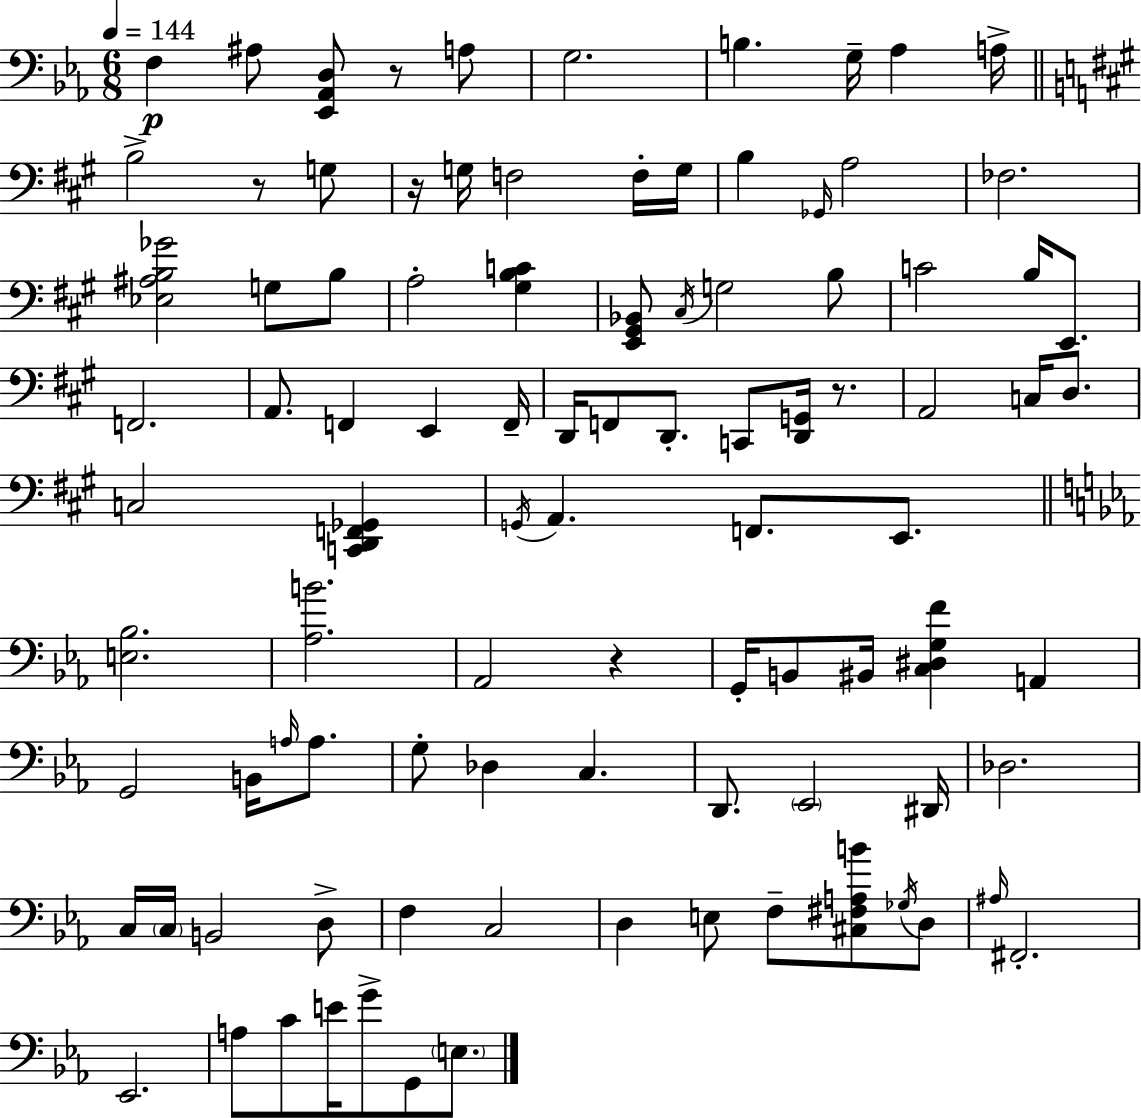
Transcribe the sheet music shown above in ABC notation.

X:1
T:
M:6/8
L:1/8
Q:1/4=144
K:Eb clef=bass
!p!F,2 ^A, [E,,_A,,D,] z =A, | G,6 | =B,3 !tenuto!G,/2 A,2 !accent!=A,/2 ||
K:A clef=bass
!accent!B,4 z =G, | z/2 =G,/2 =F,4 .=F,/2 =G,/2 | B,2 {_G,,/2} A,4 | _F,6 |
[_E,^A,B,_G]4 =G, B, | .A,4 [G,B,=C]2 | [E,,G,,_B,,] {/C,/2} =G,4 =B, | =C4 B,/2 E,,3/2 |
=F,,6 | A,,3/2 =F,,2 E,,2 !tenuto!=F,,/2 | D,,/2 =F,, .D,,3/2 =C,, [D,,=G,,]/2 z3/2 | A,,4 =C,/2 D,3/2 |
=C,4 [=C,,D,,=F,,_G,,]2 | {/=G,,/2} A,,3 =F,,3/2 E,,3/2 ||
K:Cm clef=bass
[=E,B,]6 | [A,=B]6 | A,,4 z2 | .G,,/2 =B,, ^B,,/2 [C,^D,G,F]2 =A,,2 |
G,,4 =B,,/2 {=A,/2} =A,3/2 | .G, _D,2 C,3 | D,,3/2 E,,4 ^D,,/2 | _D,6 |
C,/2 C,/2 =B,,4 !accent!D, | F,2 C,4 | D,2 =E, !tenuto!F, [^C,^F,=A,=B] {/_G,/2} D, | {^A,/2} .^F,,6 |
E,,6 | =A, C =E/2 !accent!G G,, =E,3/2 |]